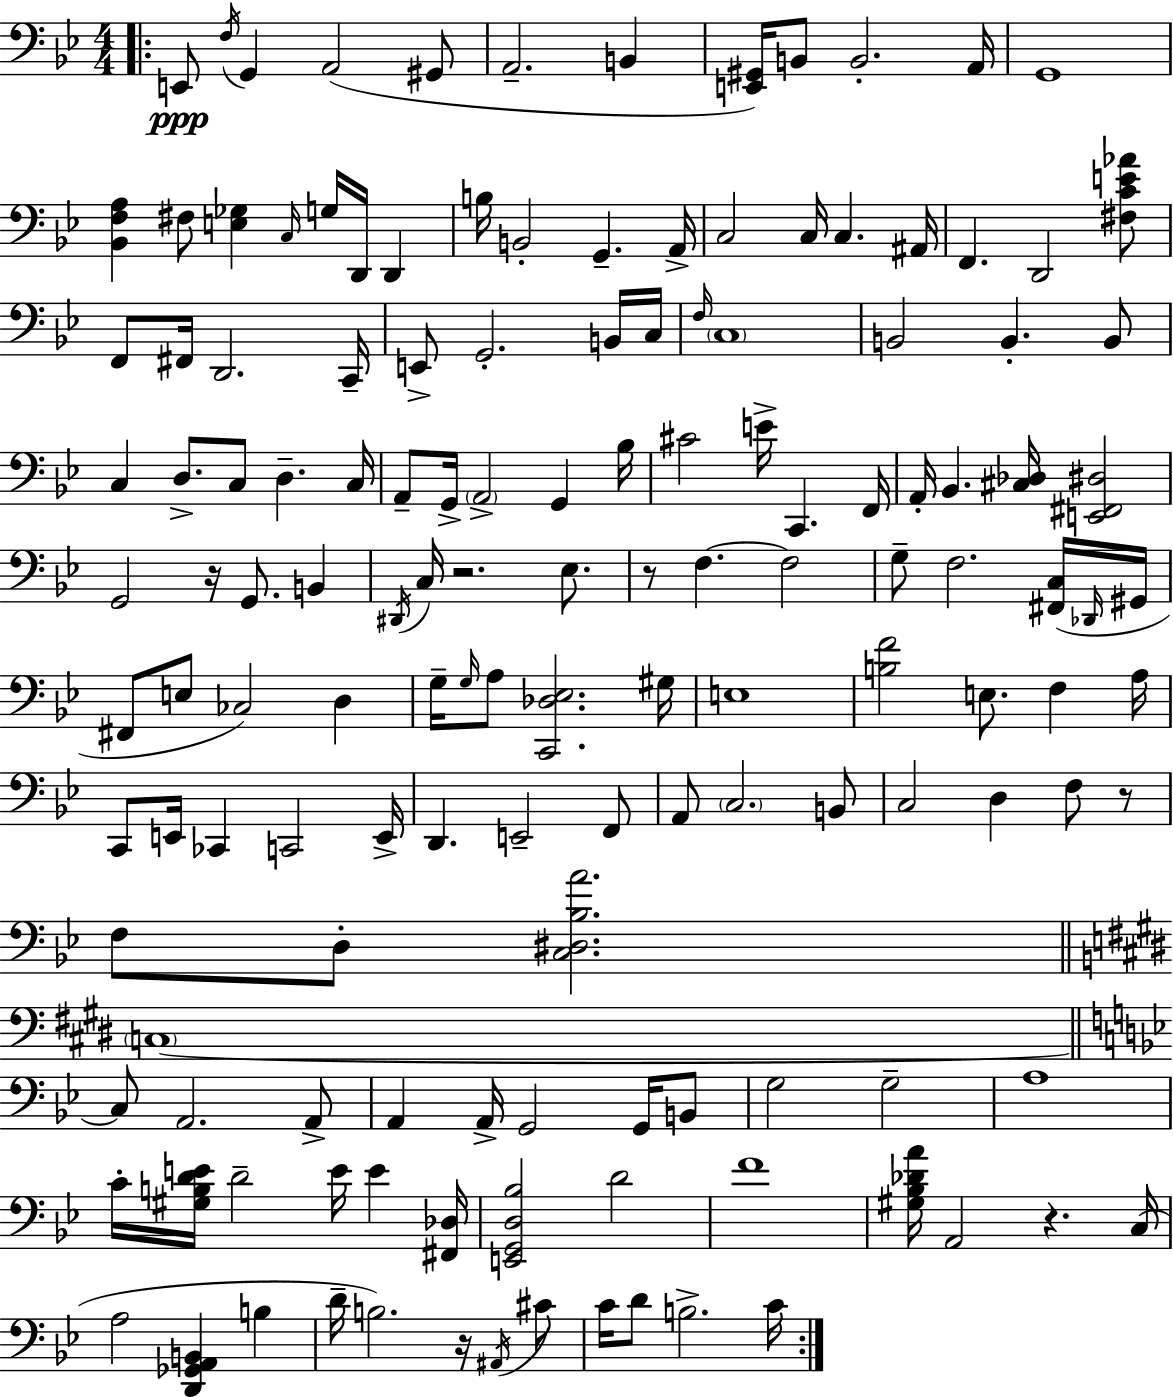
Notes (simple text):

E2/e {F3/s} G2/q A2/h G#2/e A2/h. B2/q [E2,G#2]/s B2/e B2/h. A2/s G2/w [Bb2,F3,A3]/q F#3/e [E3,Gb3]/q {C3/s} G3/s D2/s D2/q B3/s B2/h G2/q. A2/s C3/h C3/s C3/q. A#2/s F2/q. D2/h [F#3,C4,E4,Ab4]/e F2/e F#2/s D2/h. C2/s E2/e G2/h. B2/s C3/s {F3/s} C3/w B2/h B2/q. B2/e C3/q D3/e. C3/e D3/q. C3/s A2/e G2/s A2/h G2/q Bb3/s C#4/h E4/s C2/q. F2/s A2/s Bb2/q. [C#3,Db3]/s [E2,F#2,D#3]/h G2/h R/s G2/e. B2/q {D#2/s} C3/s R/h. Eb3/e. R/e F3/q. F3/h G3/e F3/h. [F#2,C3]/s {Db2/s} G#2/s F#2/e E3/e Cb3/h D3/q G3/s {G3/s} A3/e [C2,Db3,Eb3]/h. G#3/s E3/w [B3,F4]/h E3/e. F3/q A3/s C2/e E2/s Cb2/q C2/h E2/s D2/q. E2/h F2/e A2/e C3/h. B2/e C3/h D3/q F3/e R/e F3/e D3/e [C3,D#3,Bb3,A4]/h. C3/w C3/e A2/h. A2/e A2/q A2/s G2/h G2/s B2/e G3/h G3/h A3/w C4/s [G#3,B3,D4,E4]/s D4/h E4/s E4/q [F#2,Db3]/s [E2,G2,D3,Bb3]/h D4/h F4/w [G#3,Bb3,Db4,A4]/s A2/h R/q. C3/s A3/h [D2,Gb2,A2,B2]/q B3/q D4/s B3/h. R/s {A#2/s} C#4/e C4/s D4/e B3/h. C4/s